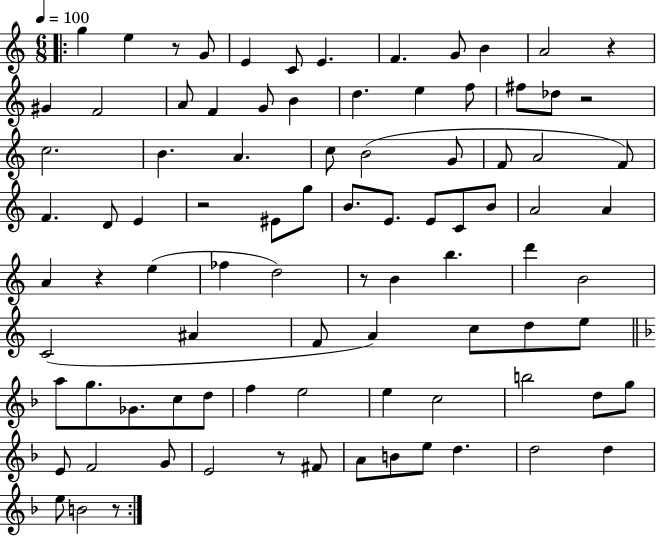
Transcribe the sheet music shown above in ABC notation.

X:1
T:
M:6/8
L:1/8
Q:1/4=100
K:C
|: g2 e2 z G | E2 C E3 | F3 G B2 | A4 z2 |
^G2 F4 | A F2 G B2 | d3 e2 f | ^f _d z4 |
c6 | B3 A3 | c (B4 G | F A4 F) |
F3 D E2 | z4 ^E g | B3/2 E3/2 E C B | A4 A2 |
A2 z2 (e2 | _f2 d4) | z B2 b3 | d'2 B4 |
(C4 ^A2 | F A2) c d e ||
K:Dm
a g3/2 _G3/2 c d | f2 e4 | e2 c4 | =b4 d g |
E F4 G | E4 z ^F | A =B e d3 | d4 d2 |
e =B4 z :|